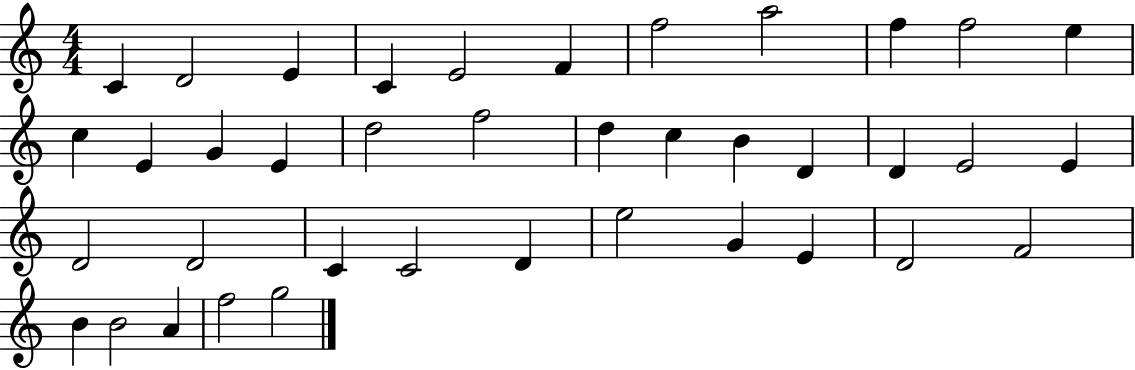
X:1
T:
M:4/4
L:1/8
K:C
C2 D4 E2 | C2 E4 F2 | f4 a4 | f2 f4 e2 |
c2 E2 G2 E2 | d4 f4 | d2 c2 B2 D2 | D2 E4 E2 |
D4 D4 | C2 C4 D2 | e4 G2 E2 | D4 F4 |
B2 B4 A2 | f4 g4 |]